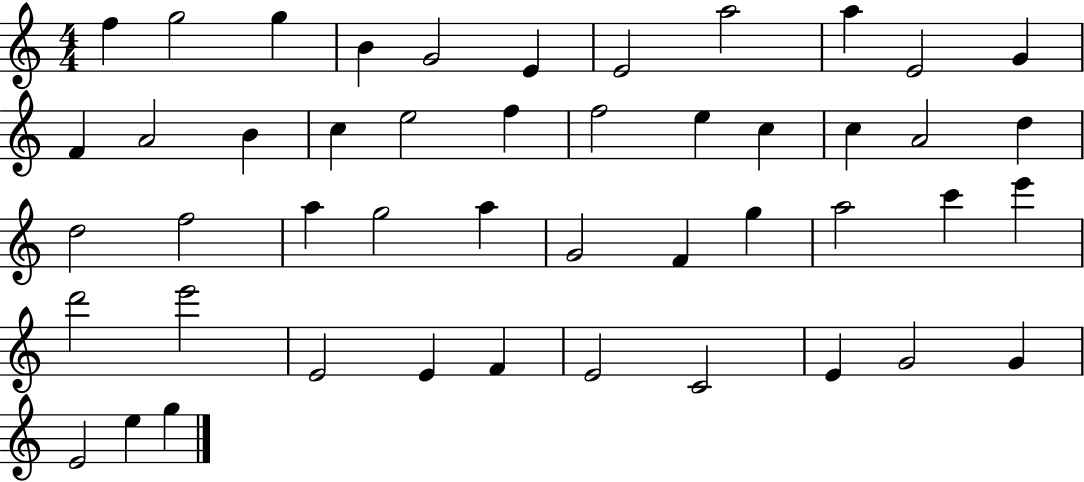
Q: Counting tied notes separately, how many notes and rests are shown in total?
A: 47